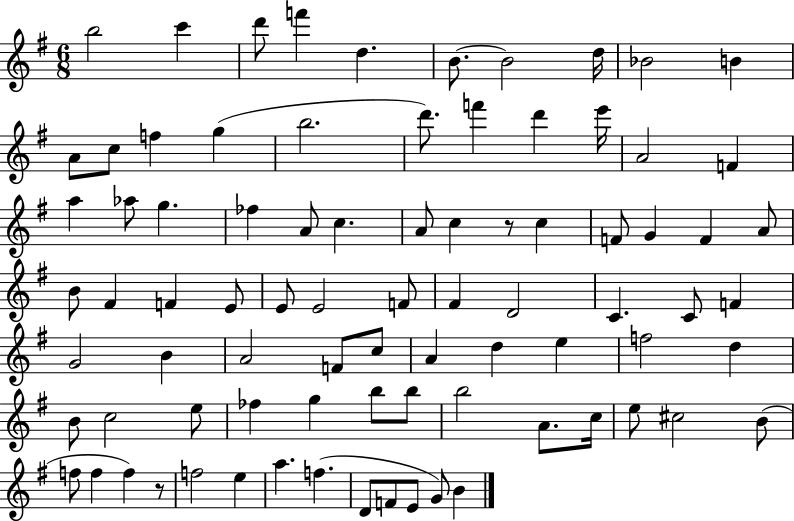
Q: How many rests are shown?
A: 2